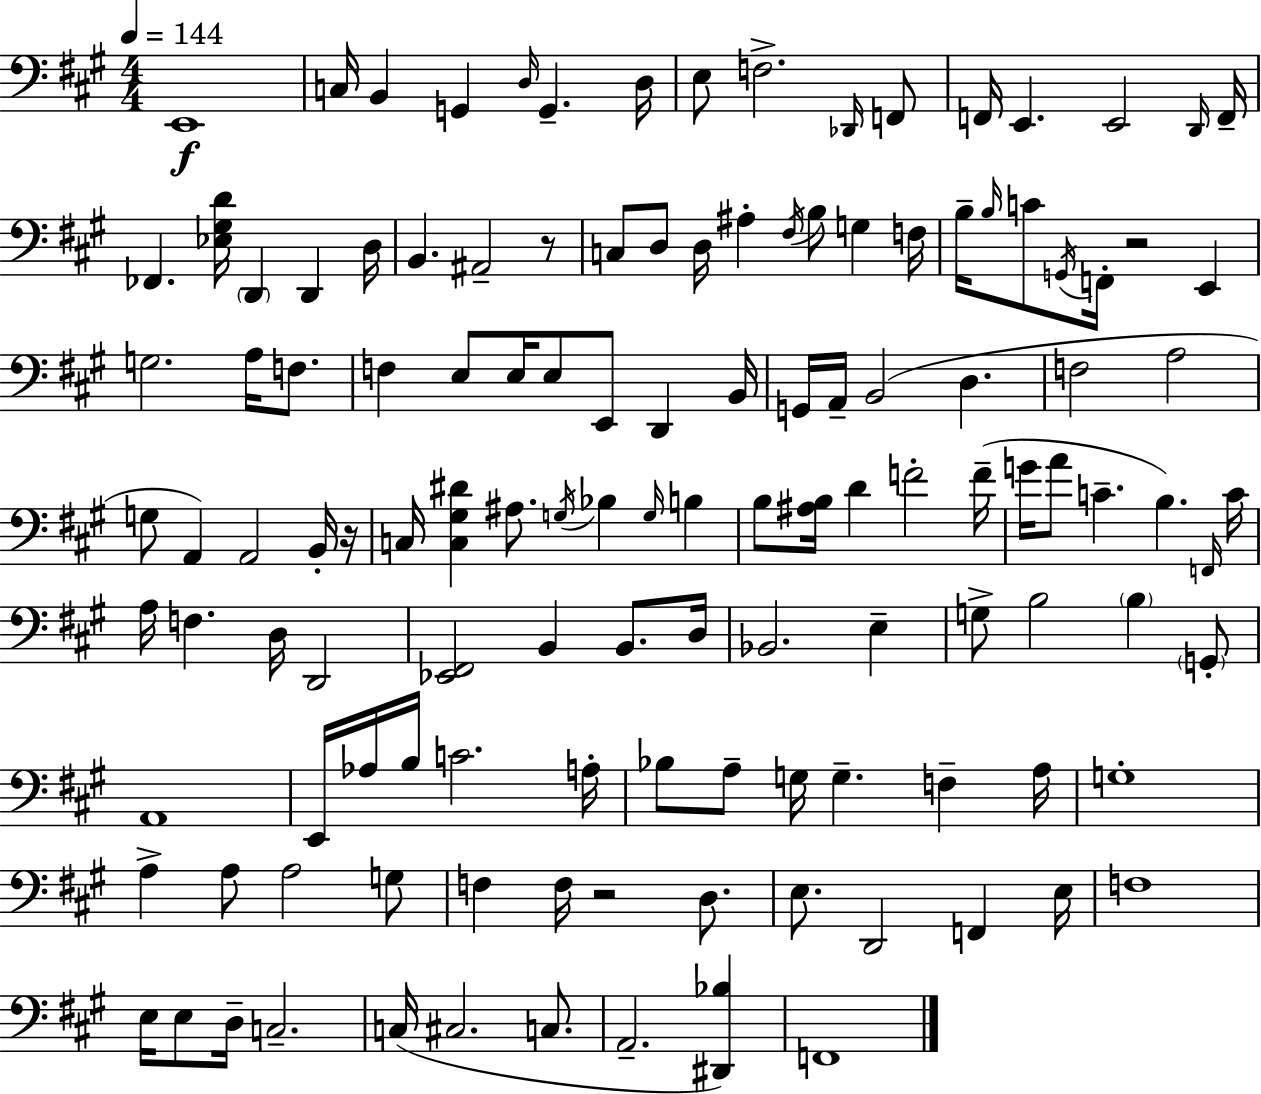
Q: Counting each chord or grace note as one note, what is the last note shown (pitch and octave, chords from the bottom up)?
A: F2